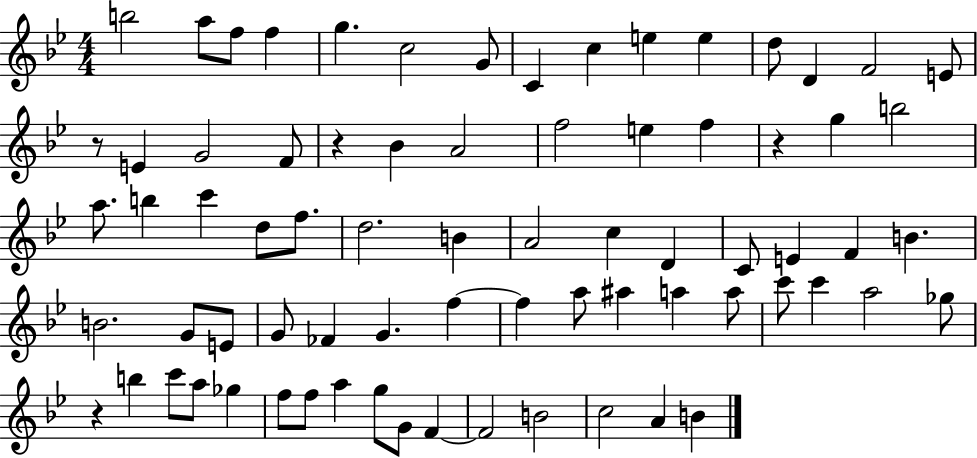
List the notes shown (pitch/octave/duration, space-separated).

B5/h A5/e F5/e F5/q G5/q. C5/h G4/e C4/q C5/q E5/q E5/q D5/e D4/q F4/h E4/e R/e E4/q G4/h F4/e R/q Bb4/q A4/h F5/h E5/q F5/q R/q G5/q B5/h A5/e. B5/q C6/q D5/e F5/e. D5/h. B4/q A4/h C5/q D4/q C4/e E4/q F4/q B4/q. B4/h. G4/e E4/e G4/e Fb4/q G4/q. F5/q F5/q A5/e A#5/q A5/q A5/e C6/e C6/q A5/h Gb5/e R/q B5/q C6/e A5/e Gb5/q F5/e F5/e A5/q G5/e G4/e F4/q F4/h B4/h C5/h A4/q B4/q